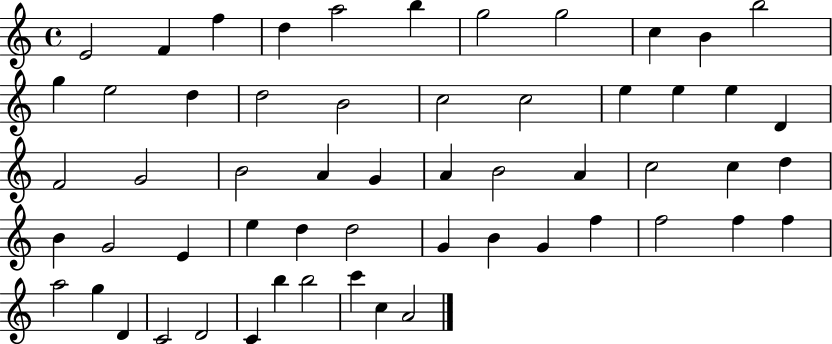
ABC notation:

X:1
T:
M:C
L:1/8
K:C
E4 F2 f2 | d2 a4 b2 | g4 g4 | c2 B2 b4 |
g2 e4 d2 | d4 B4 | c4 c4 | e2 e2 e2 D2 |
F4 G4 | B4 A2 G2 | A2 B4 A2 | c4 c2 d2 |
B2 G4 E2 | e2 d2 d4 | G2 B2 G2 f2 | f4 f2 f2 |
a4 g2 D2 | C4 D4 | C2 b2 b4 | c'2 c2 A4 |]